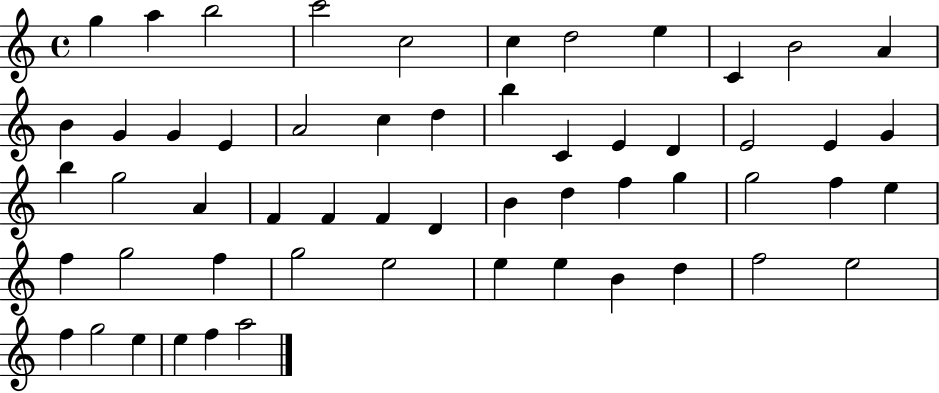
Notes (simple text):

G5/q A5/q B5/h C6/h C5/h C5/q D5/h E5/q C4/q B4/h A4/q B4/q G4/q G4/q E4/q A4/h C5/q D5/q B5/q C4/q E4/q D4/q E4/h E4/q G4/q B5/q G5/h A4/q F4/q F4/q F4/q D4/q B4/q D5/q F5/q G5/q G5/h F5/q E5/q F5/q G5/h F5/q G5/h E5/h E5/q E5/q B4/q D5/q F5/h E5/h F5/q G5/h E5/q E5/q F5/q A5/h